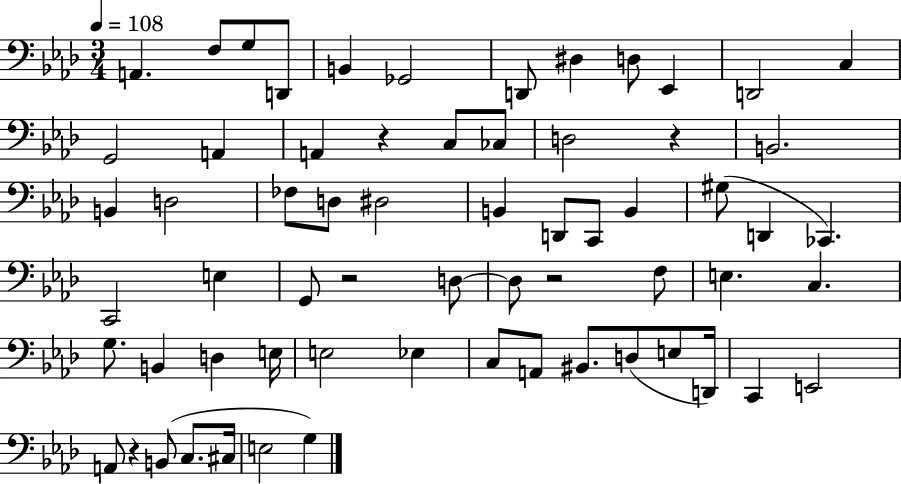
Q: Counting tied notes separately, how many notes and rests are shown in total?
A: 64